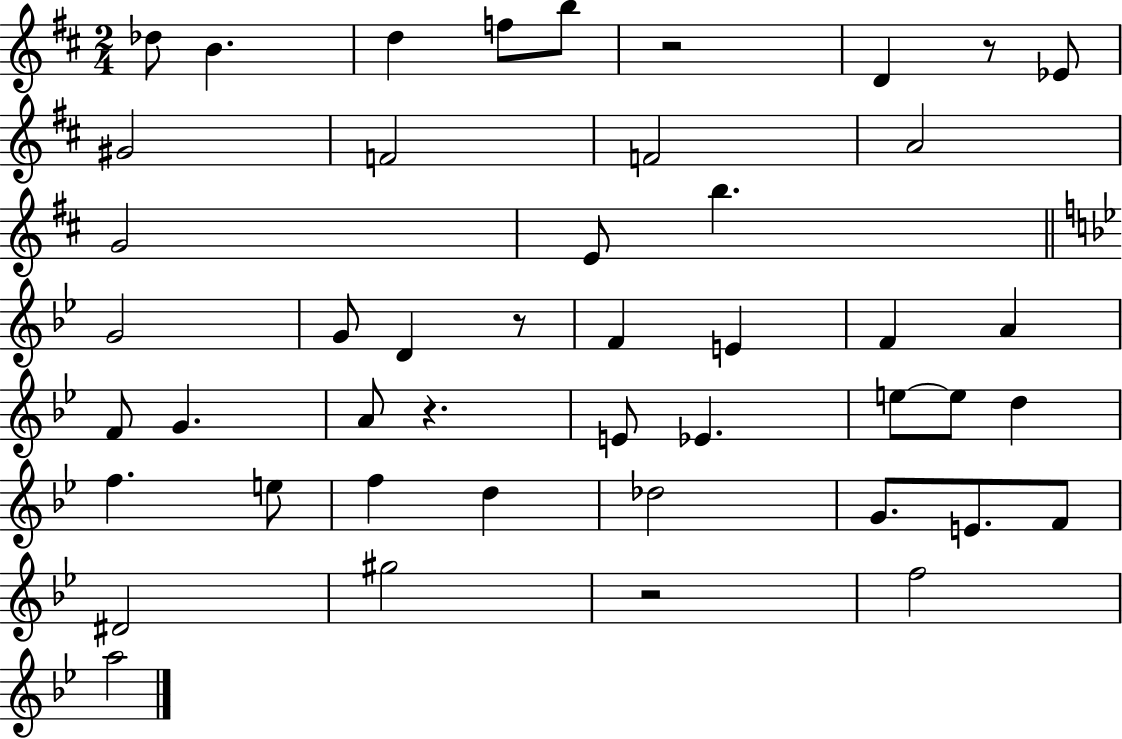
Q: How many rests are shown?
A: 5